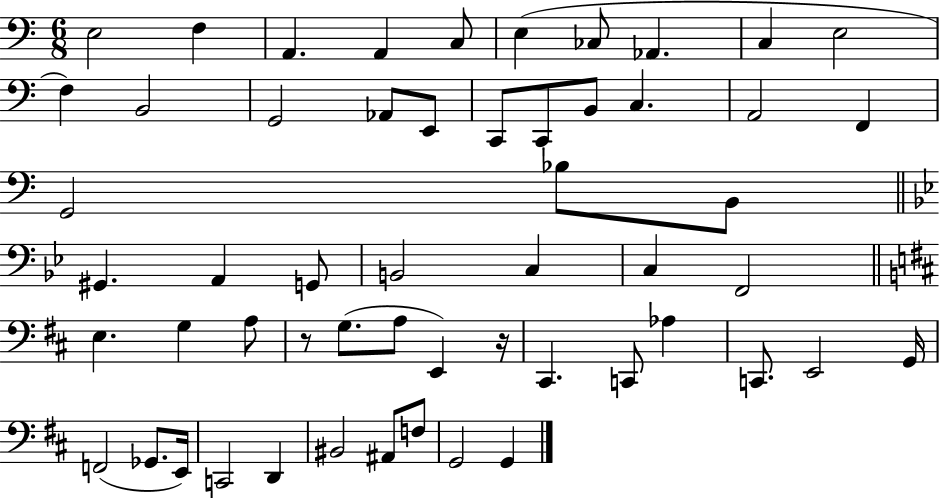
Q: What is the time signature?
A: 6/8